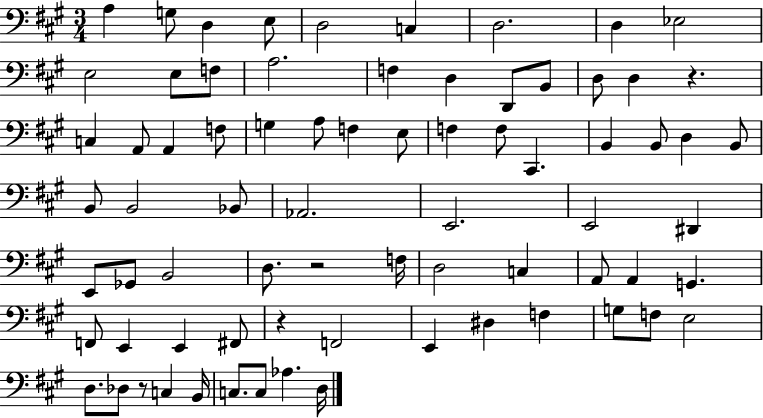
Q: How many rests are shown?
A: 4